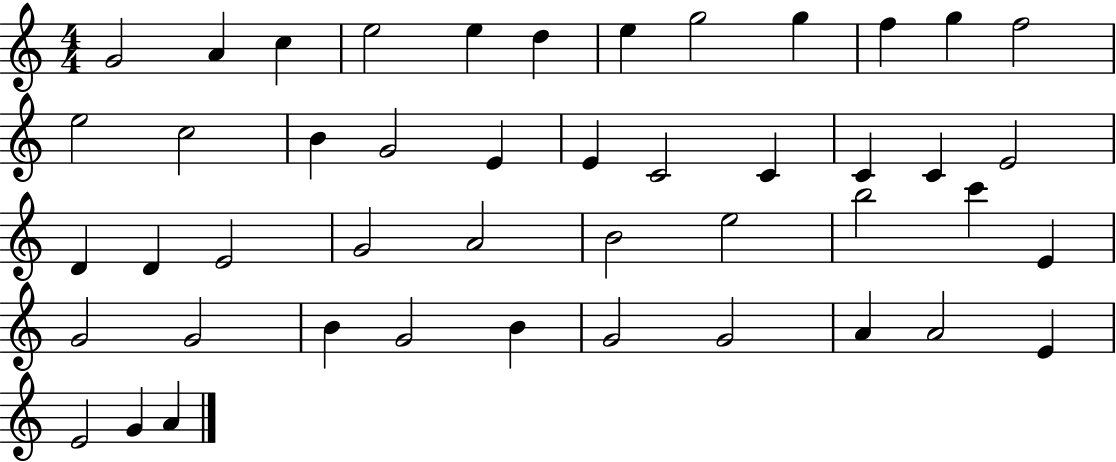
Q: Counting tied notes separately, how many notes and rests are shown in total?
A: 46